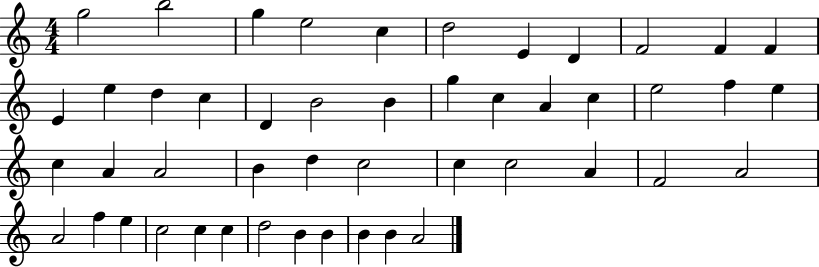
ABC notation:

X:1
T:
M:4/4
L:1/8
K:C
g4 b4 | g2 e4 c2 | d4 E2 D2 | F4 F2 F2 |
E2 e2 d2 c2 | D2 B4 B2 | g2 c2 A2 c2 | e4 f2 e2 |
c2 A2 A4 | B2 d2 c4 | c2 c4 A2 | F4 A4 |
A4 f2 e2 | c4 c2 c2 | d4 B2 B2 | B2 B2 A4 |]